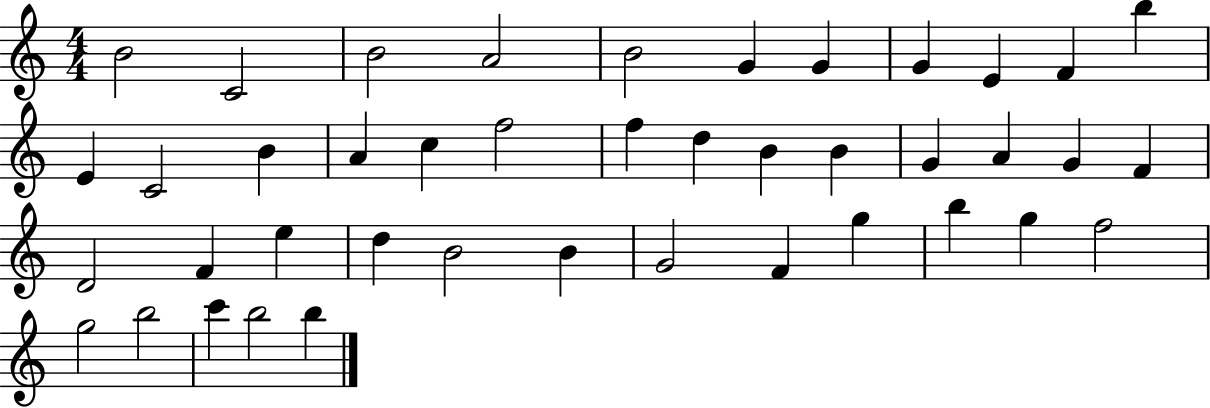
B4/h C4/h B4/h A4/h B4/h G4/q G4/q G4/q E4/q F4/q B5/q E4/q C4/h B4/q A4/q C5/q F5/h F5/q D5/q B4/q B4/q G4/q A4/q G4/q F4/q D4/h F4/q E5/q D5/q B4/h B4/q G4/h F4/q G5/q B5/q G5/q F5/h G5/h B5/h C6/q B5/h B5/q